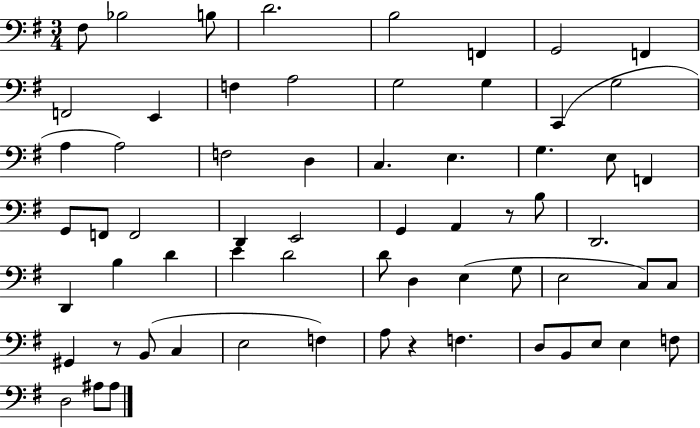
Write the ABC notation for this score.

X:1
T:
M:3/4
L:1/8
K:G clef=bass
F, _B,4 =B, | D6 | B,4 =F,,2 | G,,4 =F,,2 |
=F,,4 E,,2 | =F,2 A,4 | G,4 G,2 | (C,,2 G,4 |
A,2 A,4) | =F,4 D,2 | C,3 E,3 | G,3 E, =F,,2 |
G,, =F,, =F,,4 | D,,2 E,,4 | G,,2 A,,2 z B, | D,,6 |
D,,2 B,2 D2 | E2 D4 | D D,2 (E,2 G, | E,4 C,) C, |
^G,,2 z (B,, C,2 | E,4 =F,2) | A, z2 =F,3 | D, B,, E, E,2 =F, |
D,4 ^A, ^A, |]